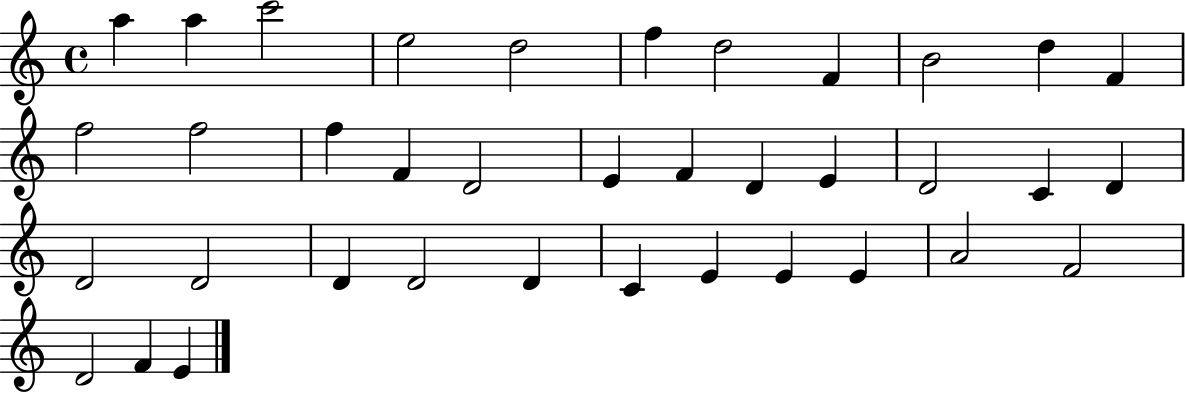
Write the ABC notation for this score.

X:1
T:
M:C
L:1/8
K:C
a2 a2 c'4 | e4 d4 | f2 d4 F2 | B4 d2 F2 |
f4 f4 | f2 F2 D4 | E2 F2 D2 E2 | D4 C2 D2 |
D4 D4 | D2 D4 D2 | C2 E2 E2 E2 | A4 F4 |
D4 F2 E2 |]